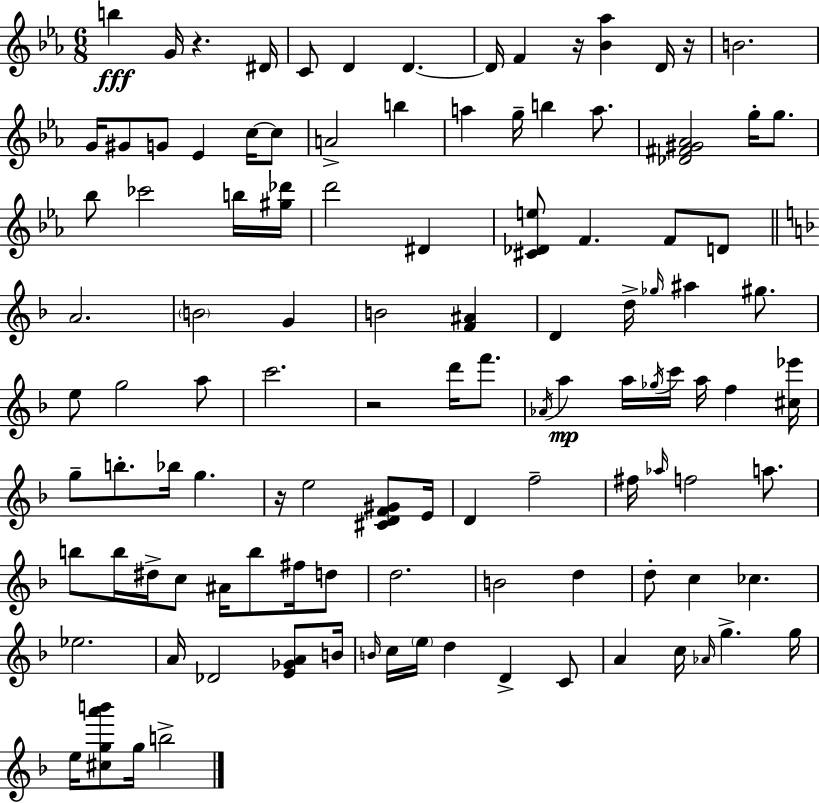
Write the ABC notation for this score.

X:1
T:
M:6/8
L:1/8
K:Eb
!fff!=b2 G/2 z3 ^D/2 | C D2 D3- | D/2 F2 z/2 [Ba]2 D/2 z/2 | =B6 |
G/2 ^G =G E2 c/2- c | !accent!=A4 =b2 | =a2 !tenuto!g/2 =b2 =a3/2 | [_D^F^GA]4 .=g/2 =g3/2 |
b _c'4 =b/2 [^g_d']/2 | d'4 ^D2 | [^C_D=e] F3 F =D ||
K:F
A6 | =B4 G2 | =B4 [F^A]2 | D2 !accent!d/2 {_g/2} ^a2 ^g3/2 |
e g4 a | c'6 | z4 d'/2 f'3/2 | {/_A/2} !mp!=a2 =a/2 {/_g/2} c'/2 =a/2 f2 [^c_e']/2 |
!tenuto!g .=b3/2 _b/2 g3 | z/2 e4 [^CDF^G] E/2 | D2 !tenuto!f4 | ^f/2 {_a/2} =f4 =a3/2 |
=b =b/2 !accent!^d/2 c ^A/2 =b ^f/2 =d | d6 | =B4 d2 | .d c2 _c3 |
_e6 | A/2 _D4 [E_GA] =B/2 | {=B/2} c/2 e/2 d2 !accent!D2 C | A2 c/2 {_A/2} !accent!g3 g/2 |
e/2 [^cga'=b'] g/2 !accent!=b4 |]